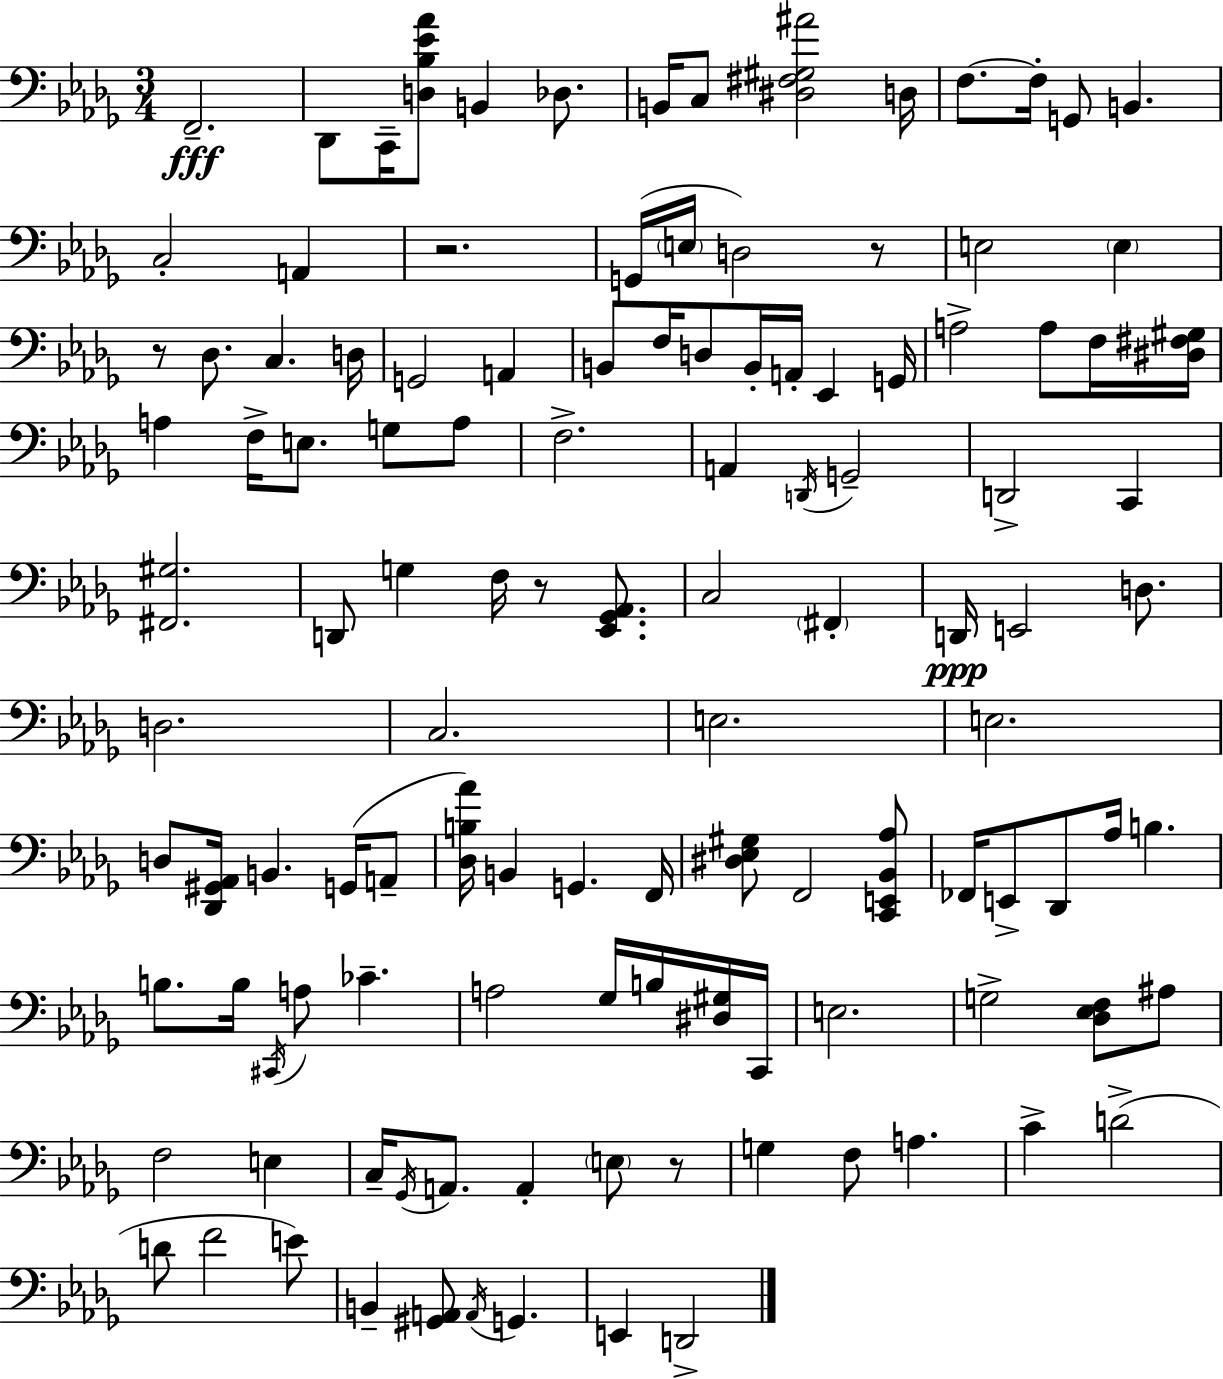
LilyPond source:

{
  \clef bass
  \numericTimeSignature
  \time 3/4
  \key bes \minor
  f,2.--\fff | des,8 c,16-- <d bes ees' aes'>8 b,4 des8. | b,16 c8 <dis fis gis ais'>2 d16 | f8.~ f16-. g,8 b,4. | \break c2-. a,4 | r2. | g,16( \parenthesize e16 d2) r8 | e2 \parenthesize e4 | \break r8 des8. c4. d16 | g,2 a,4 | b,8 f16 d8 b,16-. a,16-. ees,4 g,16 | a2-> a8 f16 <dis fis gis>16 | \break a4 f16-> e8. g8 a8 | f2.-> | a,4 \acciaccatura { d,16 } g,2-- | d,2-> c,4 | \break <fis, gis>2. | d,8 g4 f16 r8 <ees, ges, aes,>8. | c2 \parenthesize fis,4-. | d,16\ppp e,2 d8. | \break d2. | c2. | e2. | e2. | \break d8 <des, gis, aes,>16 b,4. g,16( a,8-- | <des b aes'>16) b,4 g,4. f,16 | <dis ees gis>8 f,2 <c, e, bes, aes>8 | fes,16 e,8-> des,8 aes16 b4. | \break b8. b16 \acciaccatura { cis,16 } a8 ces'4.-- | a2 ges16 b16 <dis gis>16 c,16 | e2. | g2-> <des ees f>8 ais8 | \break f2 e4 | c16-- \acciaccatura { ges,16 } a,8. a,4-. \parenthesize e8 r8 | g4 f8 a4. | c'4-> d'2->( | \break d'8 f'2 e'8) | b,4-- <gis, a,>8 \acciaccatura { a,16 } g,4. | e,4 d,2-> | \bar "|."
}